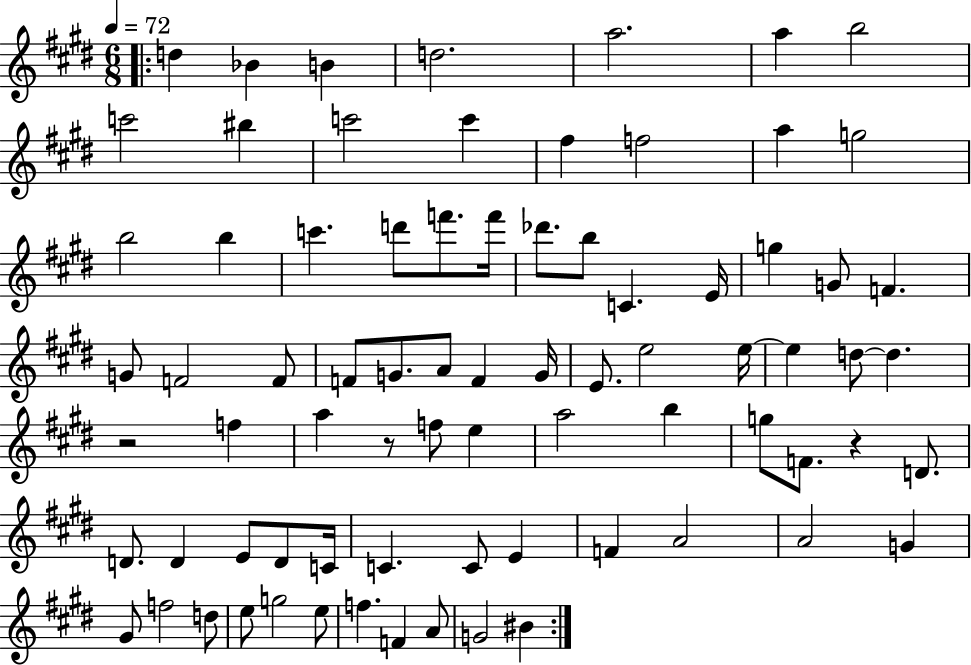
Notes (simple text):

D5/q Bb4/q B4/q D5/h. A5/h. A5/q B5/h C6/h B#5/q C6/h C6/q F#5/q F5/h A5/q G5/h B5/h B5/q C6/q. D6/e F6/e. F6/s Db6/e. B5/e C4/q. E4/s G5/q G4/e F4/q. G4/e F4/h F4/e F4/e G4/e. A4/e F4/q G4/s E4/e. E5/h E5/s E5/q D5/e D5/q. R/h F5/q A5/q R/e F5/e E5/q A5/h B5/q G5/e F4/e. R/q D4/e. D4/e. D4/q E4/e D4/e C4/s C4/q. C4/e E4/q F4/q A4/h A4/h G4/q G#4/e F5/h D5/e E5/e G5/h E5/e F5/q. F4/q A4/e G4/h B#4/q